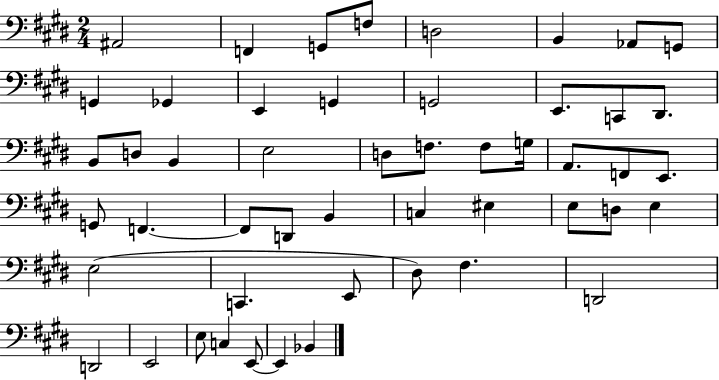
A#2/h F2/q G2/e F3/e D3/h B2/q Ab2/e G2/e G2/q Gb2/q E2/q G2/q G2/h E2/e. C2/e D#2/e. B2/e D3/e B2/q E3/h D3/e F3/e. F3/e G3/s A2/e. F2/e E2/e. G2/e F2/q. F2/e D2/e B2/q C3/q E#3/q E3/e D3/e E3/q E3/h C2/q. E2/e D#3/e F#3/q. D2/h D2/h E2/h E3/e C3/q E2/e E2/q Bb2/q